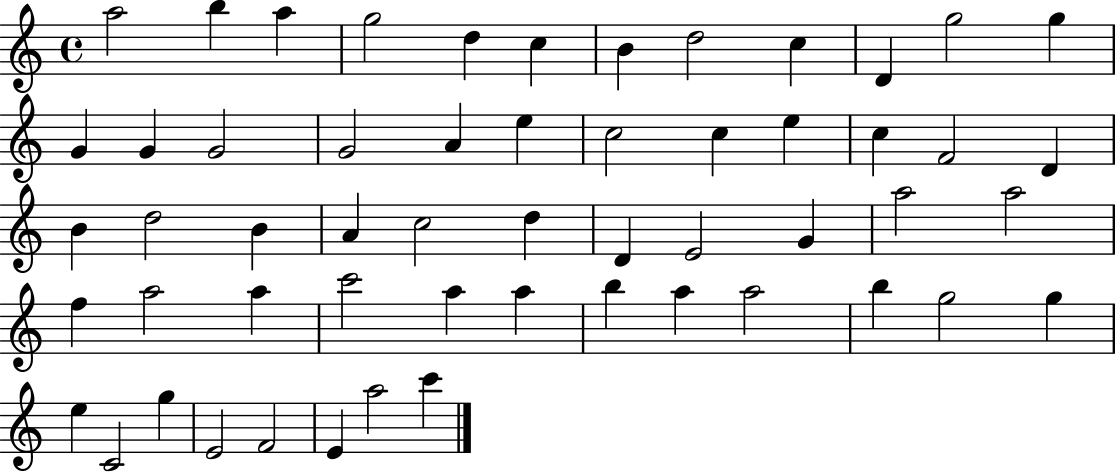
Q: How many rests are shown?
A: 0